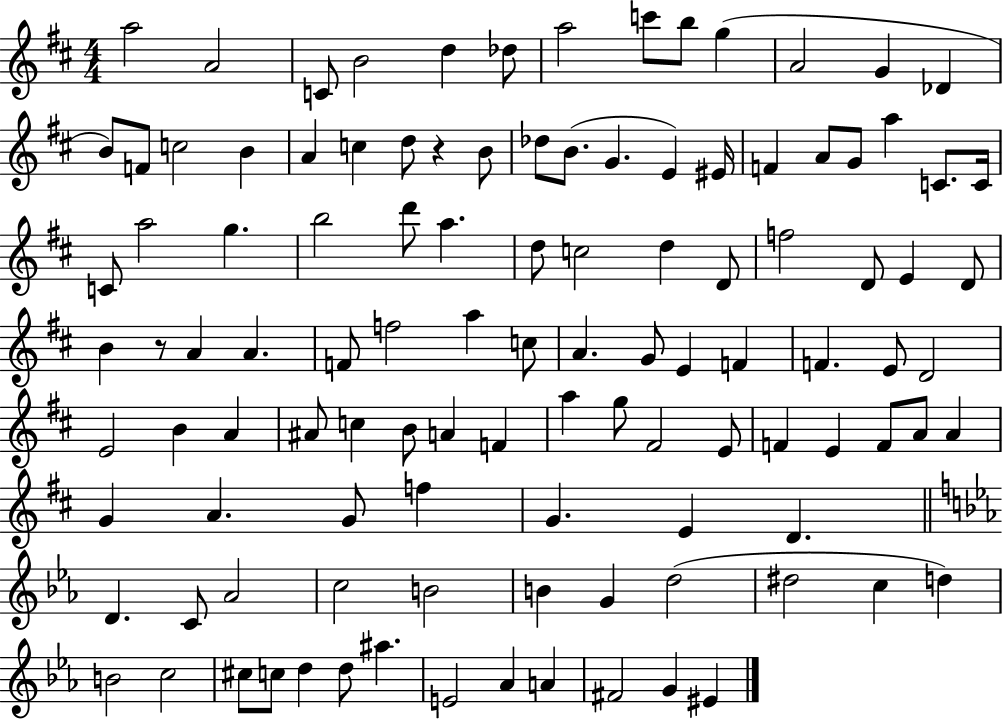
A5/h A4/h C4/e B4/h D5/q Db5/e A5/h C6/e B5/e G5/q A4/h G4/q Db4/q B4/e F4/e C5/h B4/q A4/q C5/q D5/e R/q B4/e Db5/e B4/e. G4/q. E4/q E#4/s F4/q A4/e G4/e A5/q C4/e. C4/s C4/e A5/h G5/q. B5/h D6/e A5/q. D5/e C5/h D5/q D4/e F5/h D4/e E4/q D4/e B4/q R/e A4/q A4/q. F4/e F5/h A5/q C5/e A4/q. G4/e E4/q F4/q F4/q. E4/e D4/h E4/h B4/q A4/q A#4/e C5/q B4/e A4/q F4/q A5/q G5/e F#4/h E4/e F4/q E4/q F4/e A4/e A4/q G4/q A4/q. G4/e F5/q G4/q. E4/q D4/q. D4/q. C4/e Ab4/h C5/h B4/h B4/q G4/q D5/h D#5/h C5/q D5/q B4/h C5/h C#5/e C5/e D5/q D5/e A#5/q. E4/h Ab4/q A4/q F#4/h G4/q E#4/q